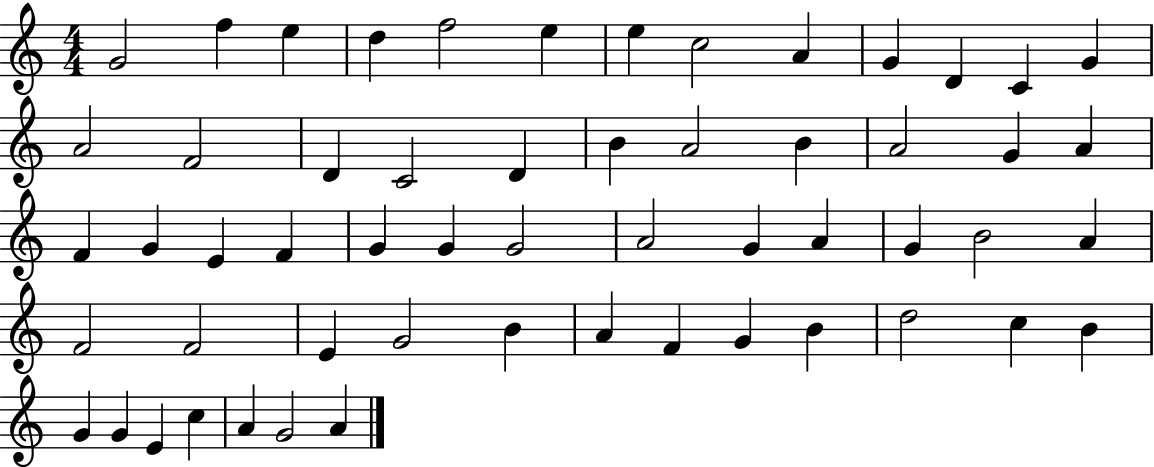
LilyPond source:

{
  \clef treble
  \numericTimeSignature
  \time 4/4
  \key c \major
  g'2 f''4 e''4 | d''4 f''2 e''4 | e''4 c''2 a'4 | g'4 d'4 c'4 g'4 | \break a'2 f'2 | d'4 c'2 d'4 | b'4 a'2 b'4 | a'2 g'4 a'4 | \break f'4 g'4 e'4 f'4 | g'4 g'4 g'2 | a'2 g'4 a'4 | g'4 b'2 a'4 | \break f'2 f'2 | e'4 g'2 b'4 | a'4 f'4 g'4 b'4 | d''2 c''4 b'4 | \break g'4 g'4 e'4 c''4 | a'4 g'2 a'4 | \bar "|."
}